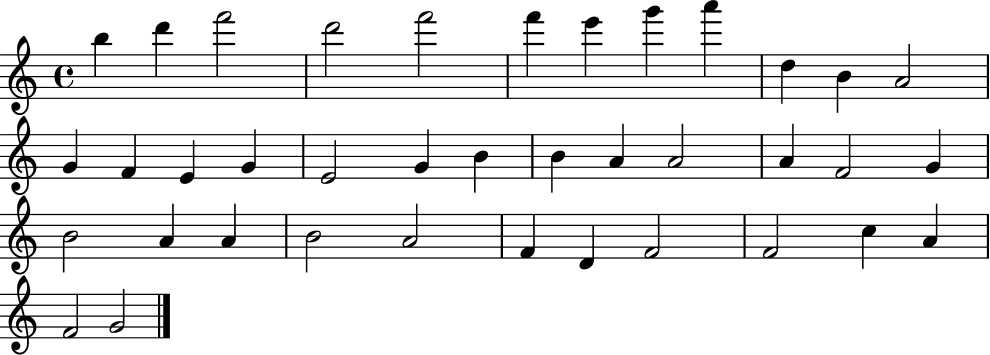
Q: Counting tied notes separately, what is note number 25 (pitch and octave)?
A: G4